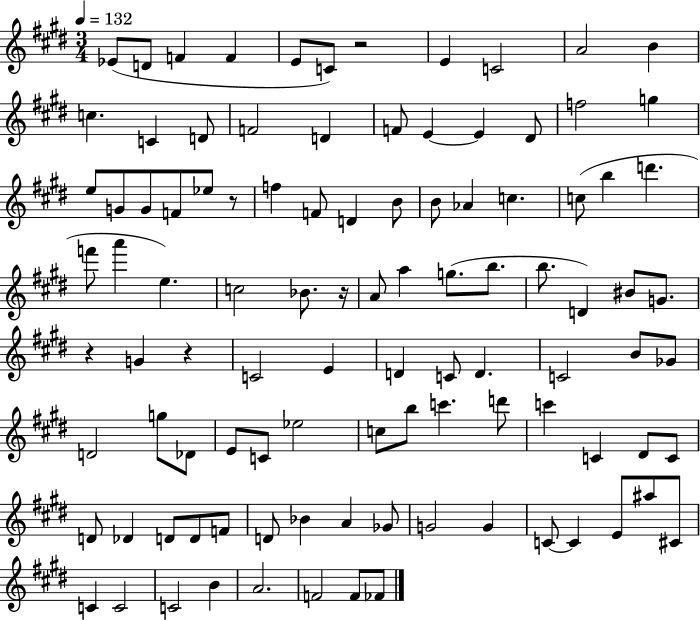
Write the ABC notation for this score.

X:1
T:
M:3/4
L:1/8
Q:1/4=132
K:E
(_E =D =F2 =F2 | E =C) z4 | E2 =C4 | A4 B2 |
=c3 =C2 =D | =F4 =D2 | =F E2- E2 D | =f4 =g2 |
e =G =G =F _e z | =f2 =F =D2 B | B _A2 =c3 | (=c b2 =d'3 |
=f' a'2 e3) | =c4 _B3/2 z/2 | A a2 (=g3/2 b3/2 | b3/2 =D2) ^B =G3/2 |
z2 =G2 z2 | =C4 E2 | =D2 =C =D3 | =C4 B _G |
=D4 =g _D | E =C _e4 | =c b =c'3 =d' | =c'2 =C2 D =C |
=D _D2 =D =D =F | =D _B2 A2 _G | =G4 =G2 | =C- =C2 E ^a ^C |
=C2 =C4 | =C4 B2 | A6 | =F4 =F _F |]